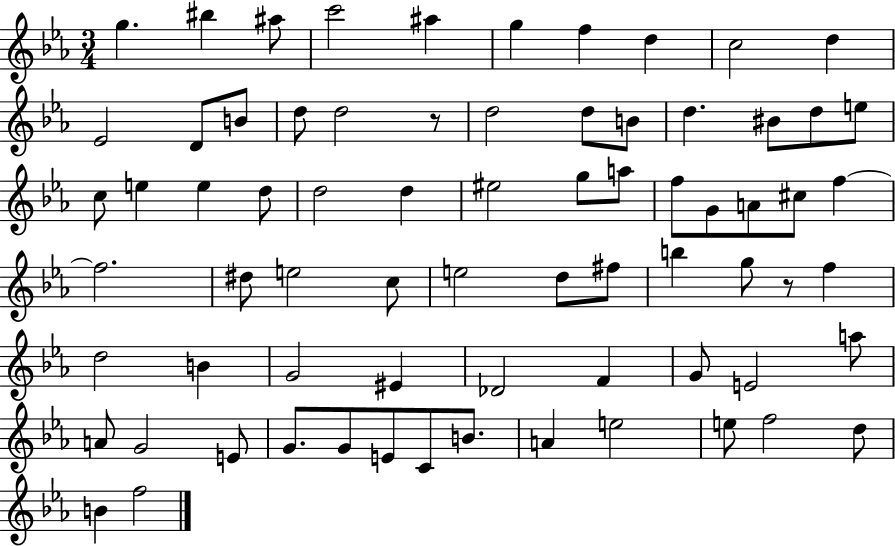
X:1
T:
M:3/4
L:1/8
K:Eb
g3 ^b2 ^a | c'4 ^a2 | g2 f2 d2 | c4 d2 |
E4 D =B | d d4 z | d4 d =B | d3 ^B d =e |
c =e2 =e2 d | d4 d2 | ^e4 g =a | f G =A ^c f2- |
f6 | ^d =e4 c | =e4 d ^f | =b2 g z f2 |
d4 =B2 | G4 ^E2 | _D4 F2 | G =E4 =a |
=A G4 =E | G3/2 G =E C =B3/2 | =A2 =e4 | =e f4 d |
=B2 f4 |]